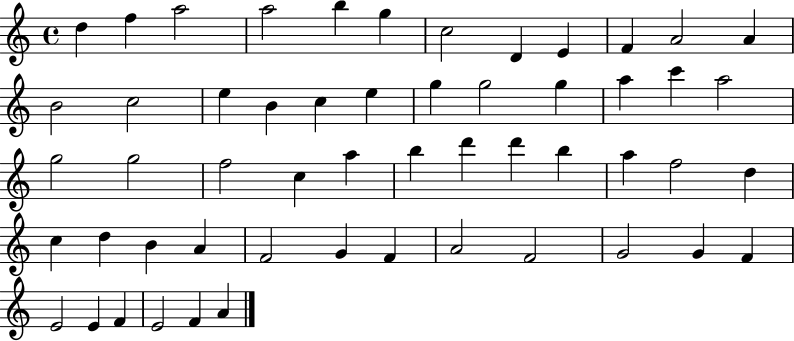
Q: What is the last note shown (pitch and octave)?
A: A4